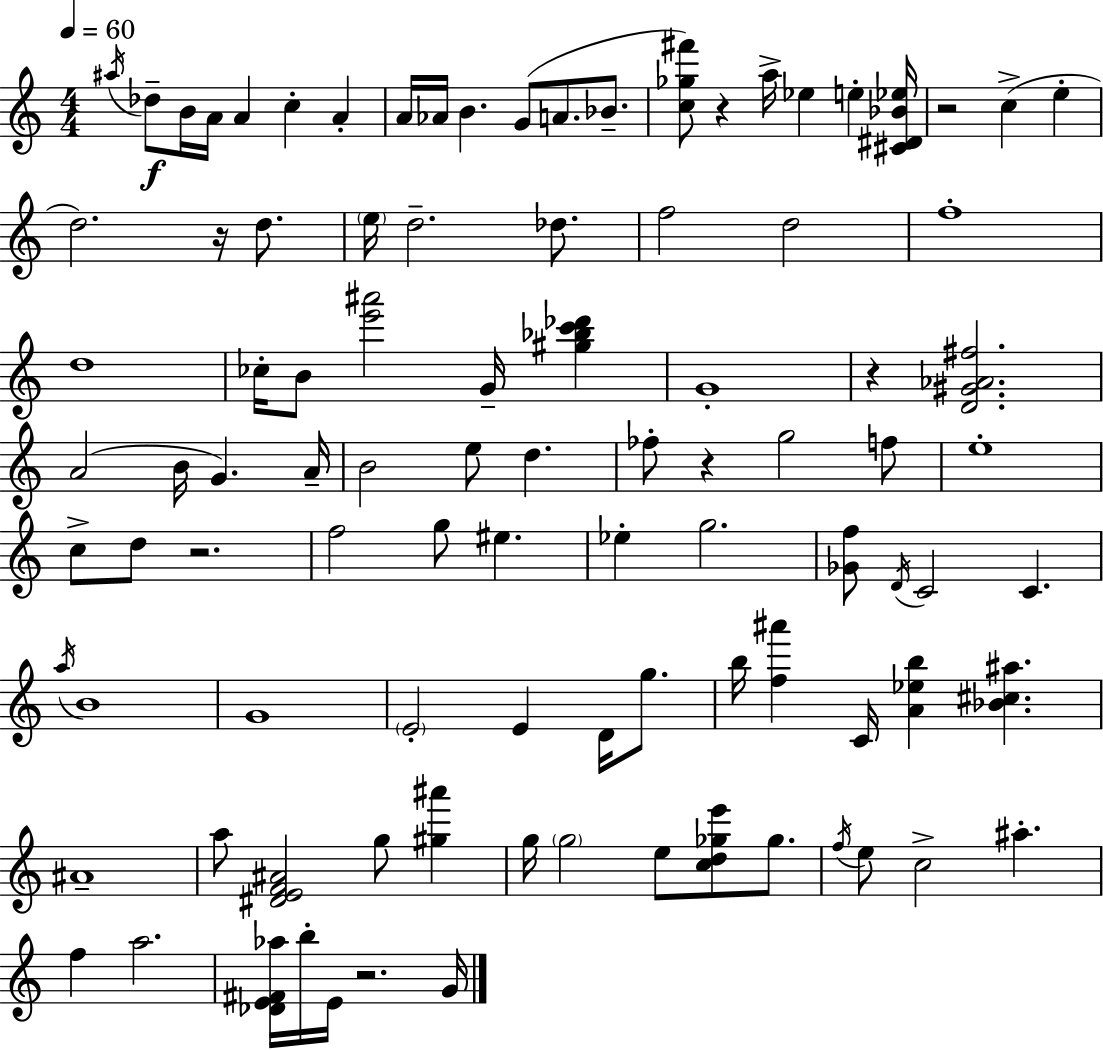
{
  \clef treble
  \numericTimeSignature
  \time 4/4
  \key c \major
  \tempo 4 = 60
  \acciaccatura { ais''16 }\f des''8-- b'16 a'16 a'4 c''4-. a'4-. | a'16 aes'16 b'4. g'8( a'8. bes'8.-- | <c'' ges'' fis'''>8) r4 a''16-> ees''4 e''4-. <cis' dis' bes' ees''>16 | r2 c''4->( e''4-. | \break d''2.) r16 d''8. | \parenthesize e''16 d''2.-- des''8. | f''2 d''2 | f''1-. | \break d''1 | ces''16-. b'8 <e''' ais'''>2 g'16-- <gis'' bes'' c''' des'''>4 | g'1-. | r4 <d' gis' aes' fis''>2. | \break a'2( b'16 g'4.) a'16-- | b'2 e''8 d''4. | fes''8-. r4 g''2 f''8 | e''1-. | \break c''8-> d''8 r2. | f''2 g''8 eis''4. | ees''4-. g''2. | <ges' f''>8 \acciaccatura { d'16 } c'2 c'4. | \break \acciaccatura { a''16 } b'1 | g'1 | \parenthesize e'2-. e'4 d'16 g''8. | b''16 <f'' ais'''>4 c'16 <a' ees'' b''>4 <bes' cis'' ais''>4. | \break ais'1-- | a''8 <dis' e' f' ais'>2 g''8 <gis'' ais'''>4 | g''16 \parenthesize g''2 e''8 <c'' d'' ges'' e'''>8 ges''8. | \acciaccatura { f''16 } e''8 c''2-> ais''4.-. | \break f''4 a''2. | <des' e' fis' aes''>16 b''16-. e'16 r2. g'16 | \bar "|."
}